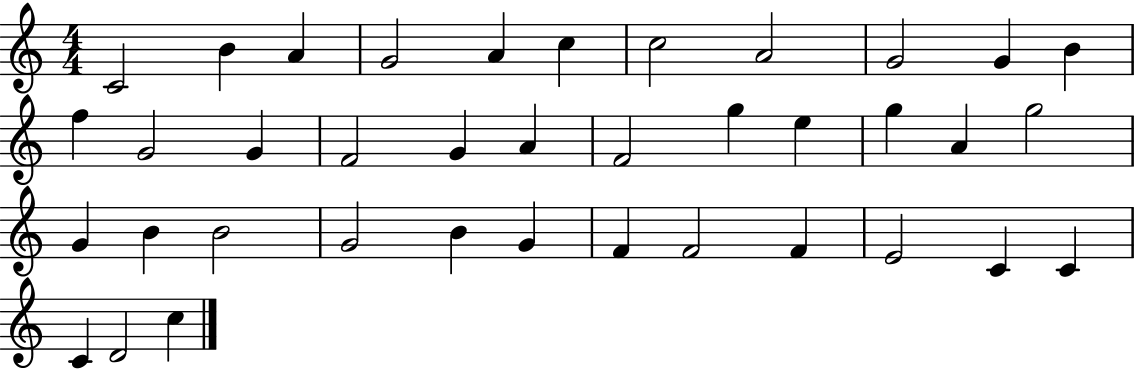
X:1
T:
M:4/4
L:1/8
K:C
C4 B2 A2 | G4 A2 c2 | c4 A4 | G4 G2 B2 |
f2 G4 G2 | F4 G2 A2 | F4 g2 e2 | g2 A2 g4 |
G2 B2 B4 | G4 B2 G2 | F2 F4 F2 | E4 C2 C2 |
C2 D4 c2 |]